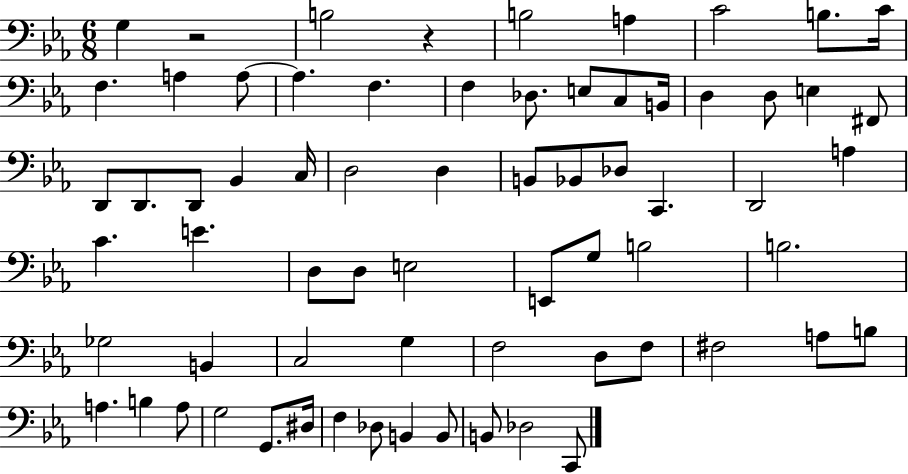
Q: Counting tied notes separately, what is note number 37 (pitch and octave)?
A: D3